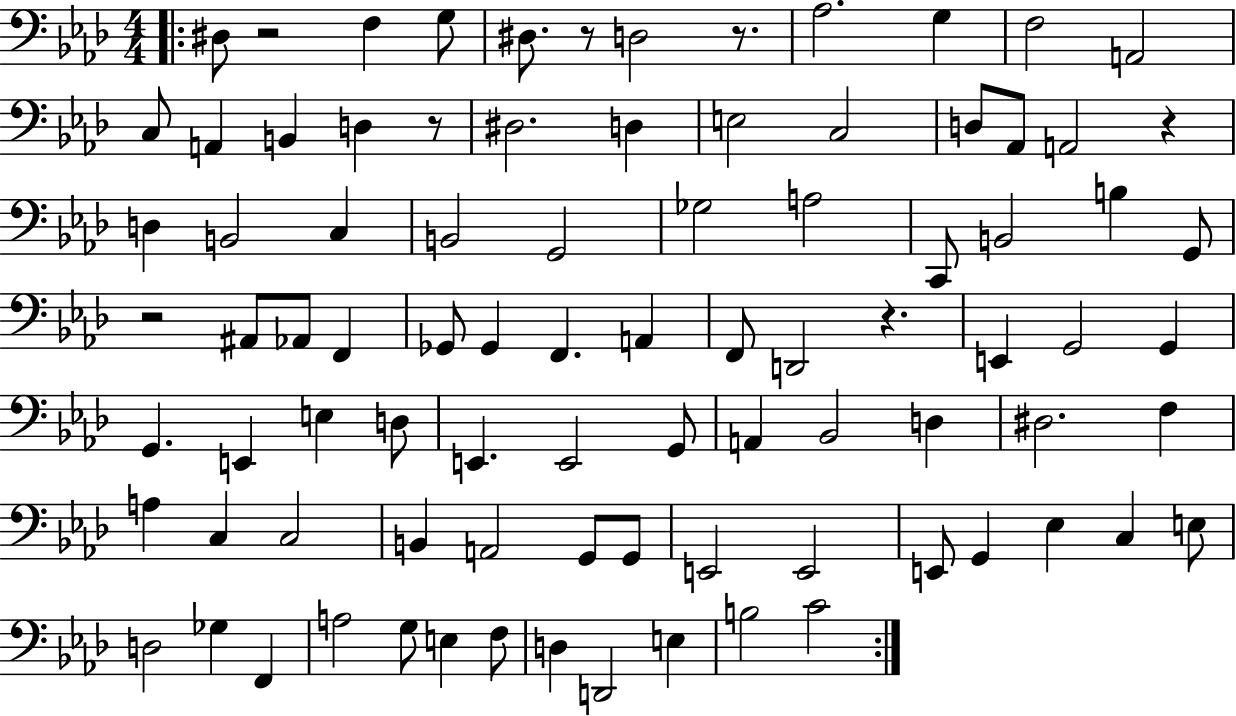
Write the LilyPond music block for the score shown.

{
  \clef bass
  \numericTimeSignature
  \time 4/4
  \key aes \major
  \repeat volta 2 { \bar ".|:" dis8 r2 f4 g8 | dis8. r8 d2 r8. | aes2. g4 | f2 a,2 | \break c8 a,4 b,4 d4 r8 | dis2. d4 | e2 c2 | d8 aes,8 a,2 r4 | \break d4 b,2 c4 | b,2 g,2 | ges2 a2 | c,8 b,2 b4 g,8 | \break r2 ais,8 aes,8 f,4 | ges,8 ges,4 f,4. a,4 | f,8 d,2 r4. | e,4 g,2 g,4 | \break g,4. e,4 e4 d8 | e,4. e,2 g,8 | a,4 bes,2 d4 | dis2. f4 | \break a4 c4 c2 | b,4 a,2 g,8 g,8 | e,2 e,2 | e,8 g,4 ees4 c4 e8 | \break d2 ges4 f,4 | a2 g8 e4 f8 | d4 d,2 e4 | b2 c'2 | \break }
}